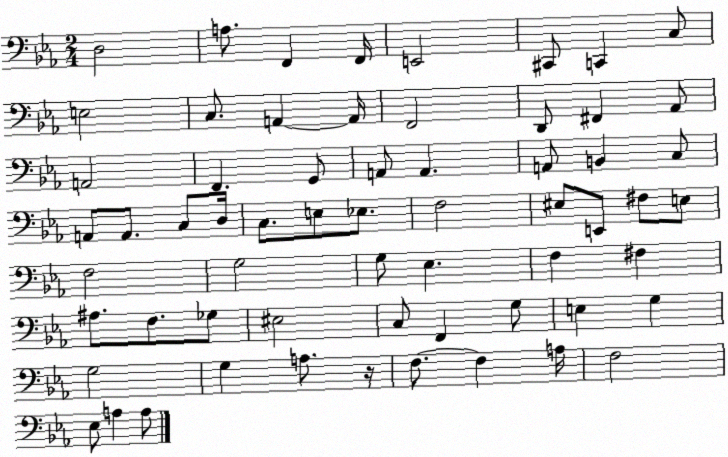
X:1
T:
M:2/4
L:1/8
K:Eb clef=bass
D,4 | =A,3/2 F,,2 F,,/2 | =E,,4 | ^C,, =C,,2 =C, |
=E,4 | C,3/2 =A,,2- =A,,/2 | F,,4 | D,, ^F,,2 A,, |
=A,,4 | F,,3 G,, | =A,, =A,,3 | =A,, =B,,2 C, |
=A,, =A,,3/2 C, D,/2 | C,3/2 =E, _E,3/2 | F,4 | ^E, =E,, ^F, =E, |
F,4 | G,4 | G, E,3 | F,2 ^F,2 |
^A,3/2 F,3/2 _G, | ^E,4 | C, F,,2 G, | =E,2 G,2 |
G,4 | G,2 =A,3/2 z/2 | F,3/2- F,2 =A,/2 | F,4 |
E, =A,2 =A, |]